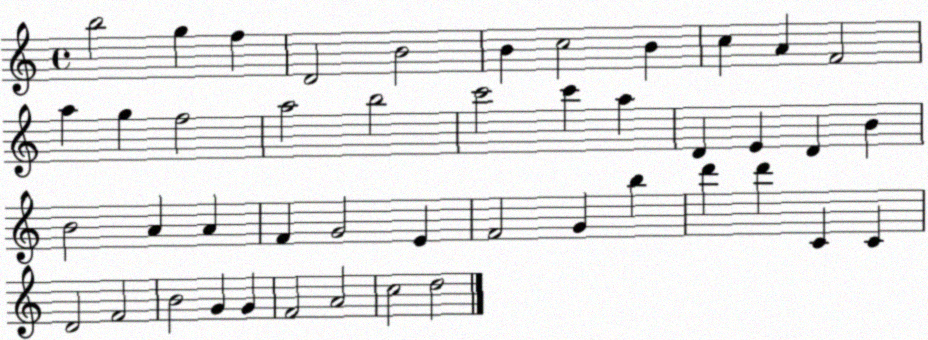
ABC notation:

X:1
T:
M:C
L:1/8
K:C
b4 g2 f2 | D4 B4 | B2 c4 B2 | c2 A2 F4 |
a2 g2 f4 | a4 b4 | c'4 c'2 a2 | D2 E2 D2 B2 |
B4 A2 A2 | F2 G4 E2 | F4 G2 b2 | d'2 d'2 C2 C2 |
D4 F4 | B4 G2 G2 | F4 A4 | c4 d4 |]